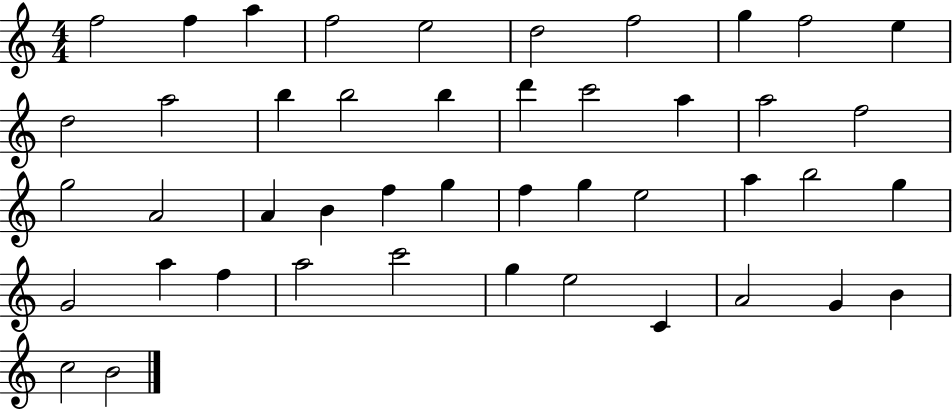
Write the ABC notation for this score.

X:1
T:
M:4/4
L:1/8
K:C
f4 f2 a2 | f4 e4 | d4 f4 | g2 f4 e2 |
d4 a4 | b2 b4 b2 | d'2 c'4 a2 | a4 f4 |
g4 A4 | A2 B2 f2 g2 | f2 g2 e4 | a2 b4 g2 |
G4 a2 f2 | a4 c'4 | g2 e4 C2 | A4 G2 B2 |
c4 B4 |]